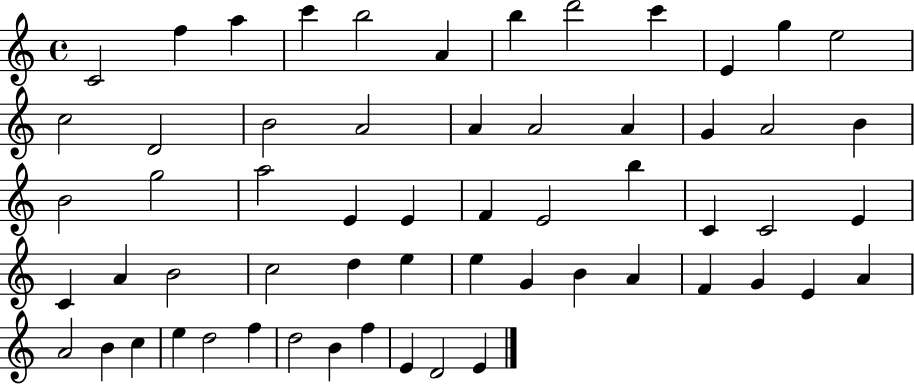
X:1
T:
M:C
L:1/8
K:C
C4 f2 a2 | c'2 b4 A2 | b2 d'4 c'2 | E2 g2 e4 |
c4 D4 | B4 A4 | A2 A4 A2 | G2 A4 B2 |
B4 g4 | a4 E2 E2 | F2 E4 b2 | C2 C4 E2 |
C2 A2 B4 | c4 d2 e2 | e2 G2 B2 A2 | F2 G2 E2 A2 |
A4 B2 c2 | e2 d4 f2 | d4 B2 f2 | E2 D4 E2 |]